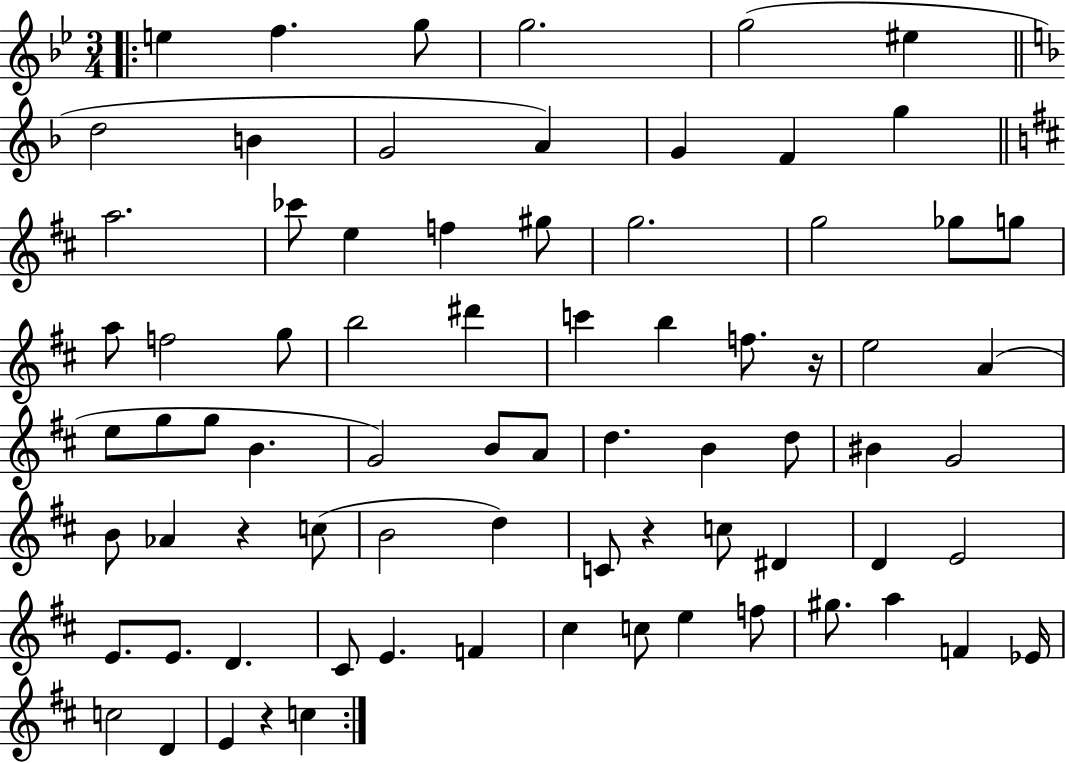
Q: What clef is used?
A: treble